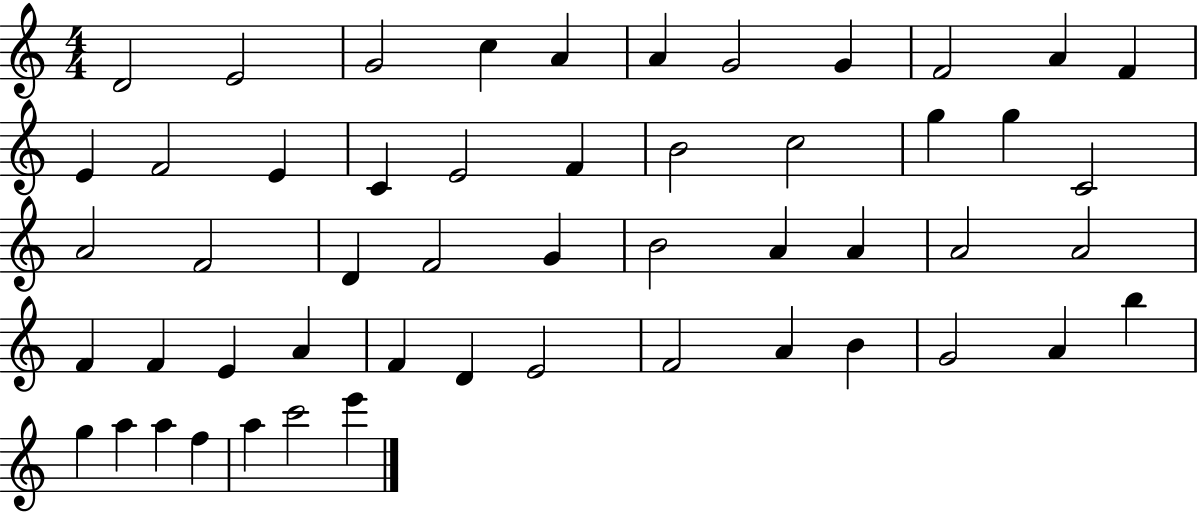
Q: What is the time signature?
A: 4/4